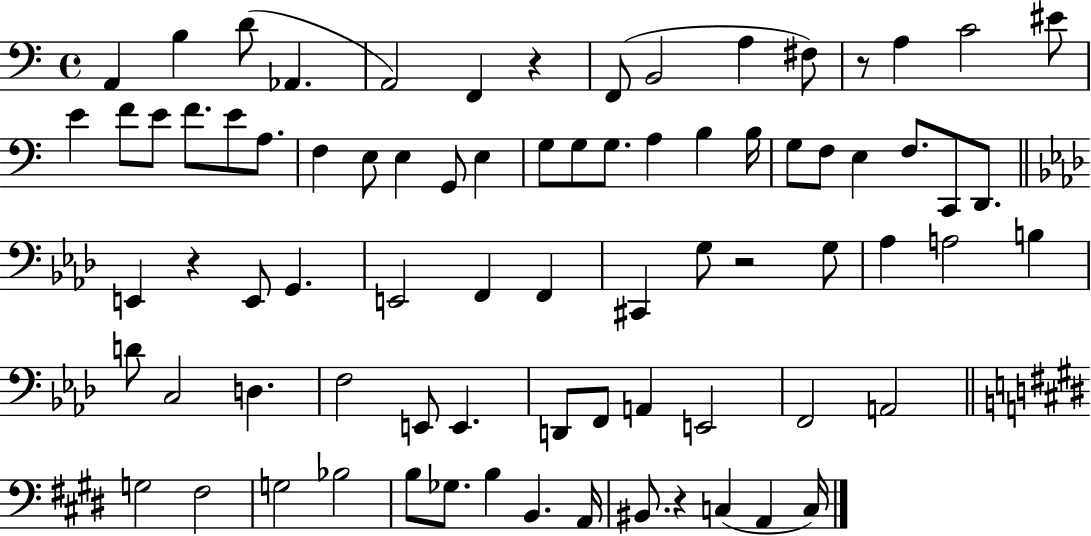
{
  \clef bass
  \time 4/4
  \defaultTimeSignature
  \key c \major
  a,4 b4 d'8( aes,4. | a,2) f,4 r4 | f,8( b,2 a4 fis8) | r8 a4 c'2 eis'8 | \break e'4 f'8 e'8 f'8. e'8 a8. | f4 e8 e4 g,8 e4 | g8 g8 g8. a4 b4 b16 | g8 f8 e4 f8. c,8 d,8. | \break \bar "||" \break \key aes \major e,4 r4 e,8 g,4. | e,2 f,4 f,4 | cis,4 g8 r2 g8 | aes4 a2 b4 | \break d'8 c2 d4. | f2 e,8 e,4. | d,8 f,8 a,4 e,2 | f,2 a,2 | \break \bar "||" \break \key e \major g2 fis2 | g2 bes2 | b8 ges8. b4 b,4. a,16 | bis,8. r4 c4( a,4 c16) | \break \bar "|."
}